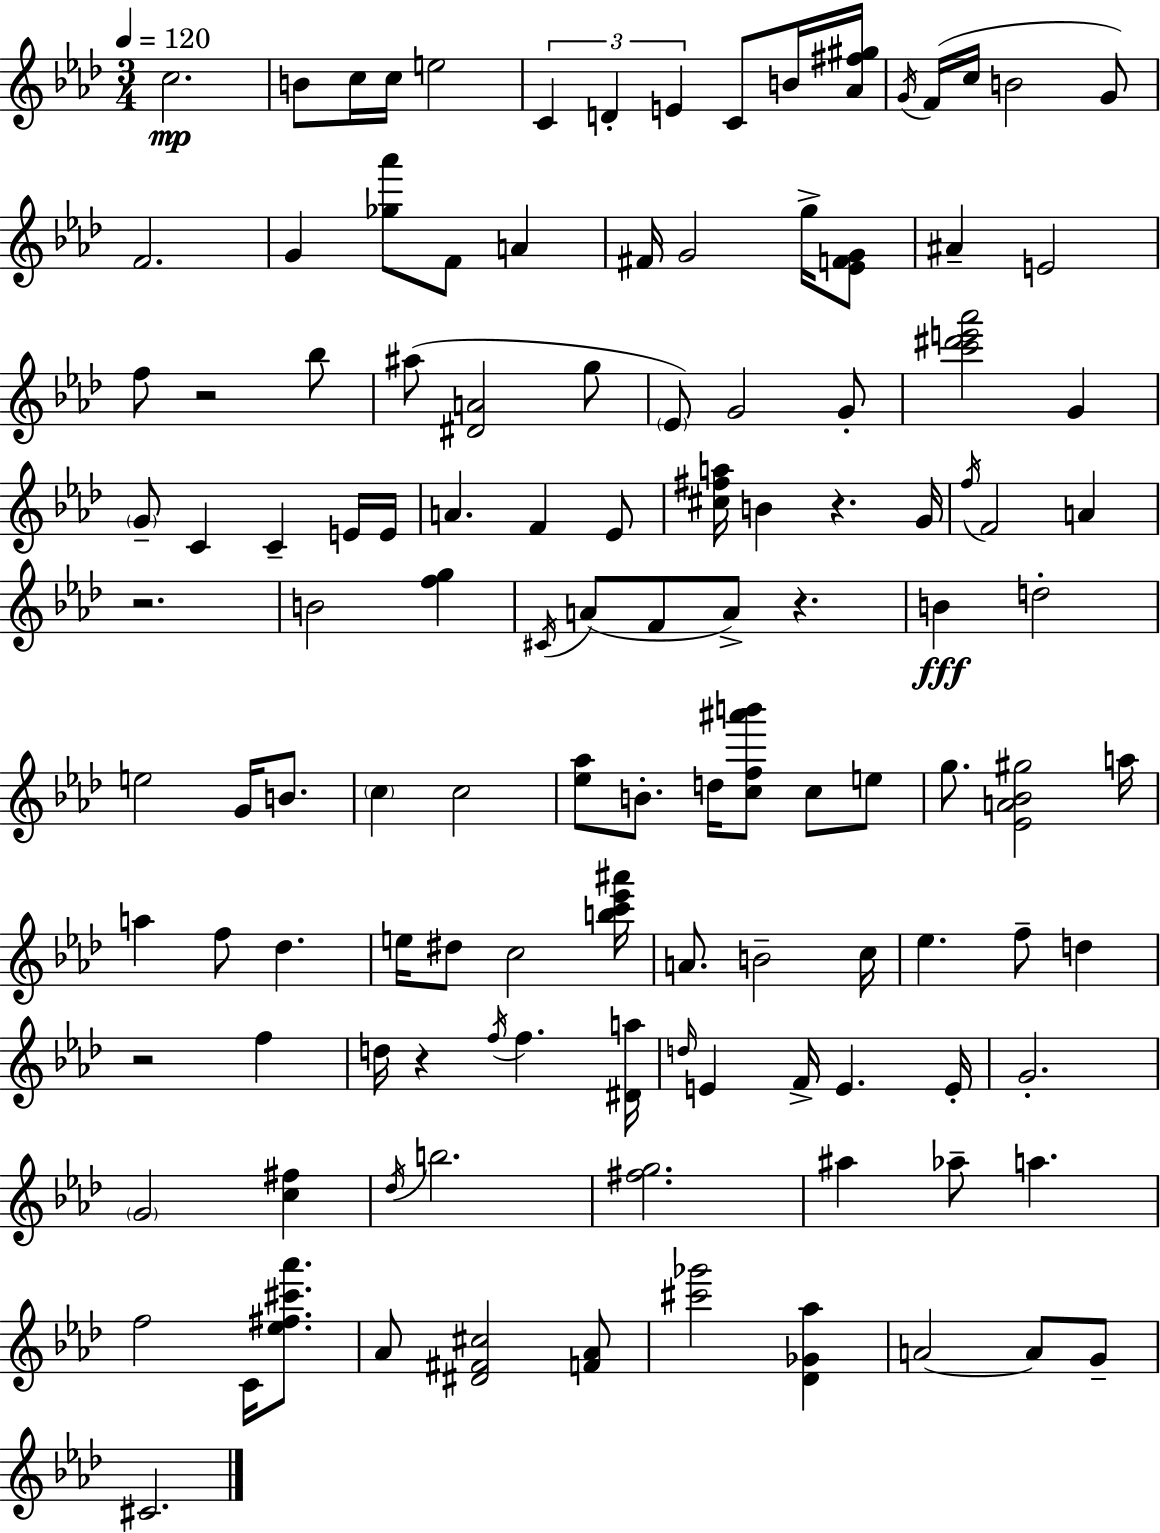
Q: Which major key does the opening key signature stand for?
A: Ab major